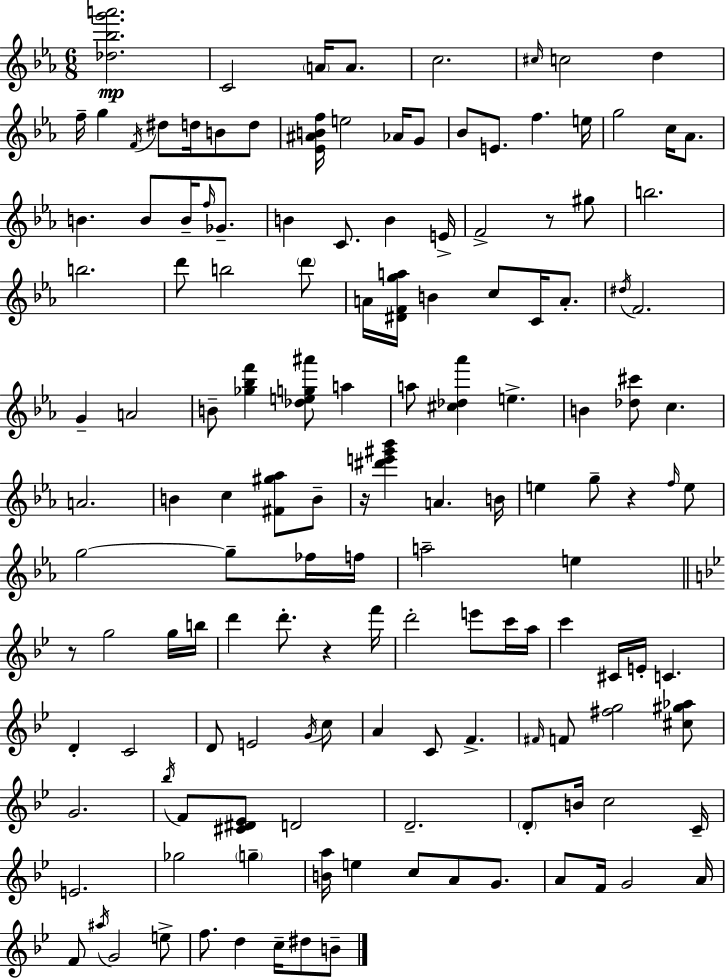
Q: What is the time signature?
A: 6/8